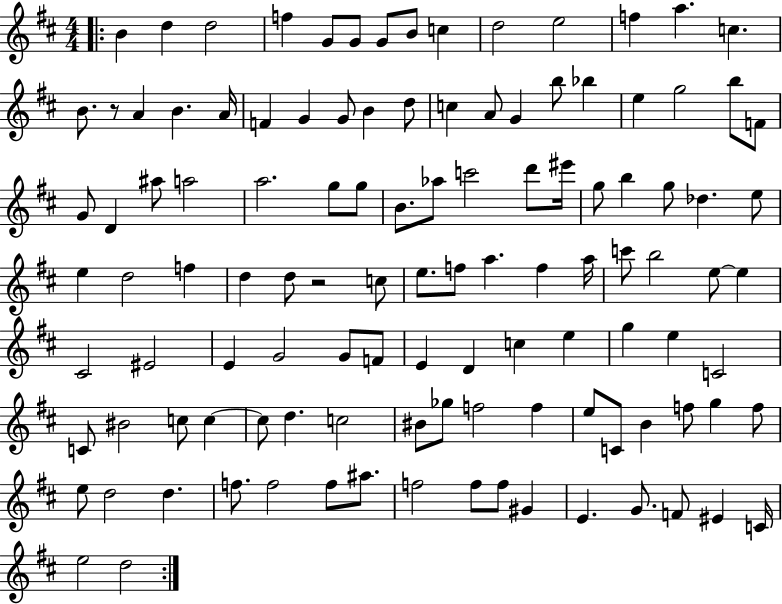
{
  \clef treble
  \numericTimeSignature
  \time 4/4
  \key d \major
  \repeat volta 2 { \bar ".|:" b'4 d''4 d''2 | f''4 g'8 g'8 g'8 b'8 c''4 | d''2 e''2 | f''4 a''4. c''4. | \break b'8. r8 a'4 b'4. a'16 | f'4 g'4 g'8 b'4 d''8 | c''4 a'8 g'4 b''8 bes''4 | e''4 g''2 b''8 f'8 | \break g'8 d'4 ais''8 a''2 | a''2. g''8 g''8 | b'8. aes''8 c'''2 d'''8 eis'''16 | g''8 b''4 g''8 des''4. e''8 | \break e''4 d''2 f''4 | d''4 d''8 r2 c''8 | e''8. f''8 a''4. f''4 a''16 | c'''8 b''2 e''8~ e''4 | \break cis'2 eis'2 | e'4 g'2 g'8 f'8 | e'4 d'4 c''4 e''4 | g''4 e''4 c'2 | \break c'8 bis'2 c''8 c''4~ | c''8 d''4. c''2 | bis'8 ges''8 f''2 f''4 | e''8 c'8 b'4 f''8 g''4 f''8 | \break e''8 d''2 d''4. | f''8. f''2 f''8 ais''8. | f''2 f''8 f''8 gis'4 | e'4. g'8. f'8 eis'4 c'16 | \break e''2 d''2 | }
}